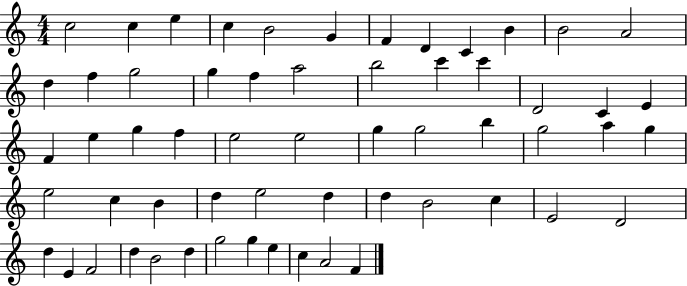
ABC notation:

X:1
T:
M:4/4
L:1/8
K:C
c4 c2 e2 | c2 B4 G2 | F2 D2 C2 B2 | B4 A4 |
d2 f2 g4 | g2 f2 a4 | b4 c'2 c'2 | D4 C2 E2 |
F2 e2 g2 f2 | e4 e4 | g2 g4 b2 | g4 a2 g2 |
e4 c2 B2 | d2 e4 d2 | d2 B4 c2 | E4 D4 |
d2 E2 F4 | d2 B4 d2 | g4 g2 e2 | c2 A4 F2 |]